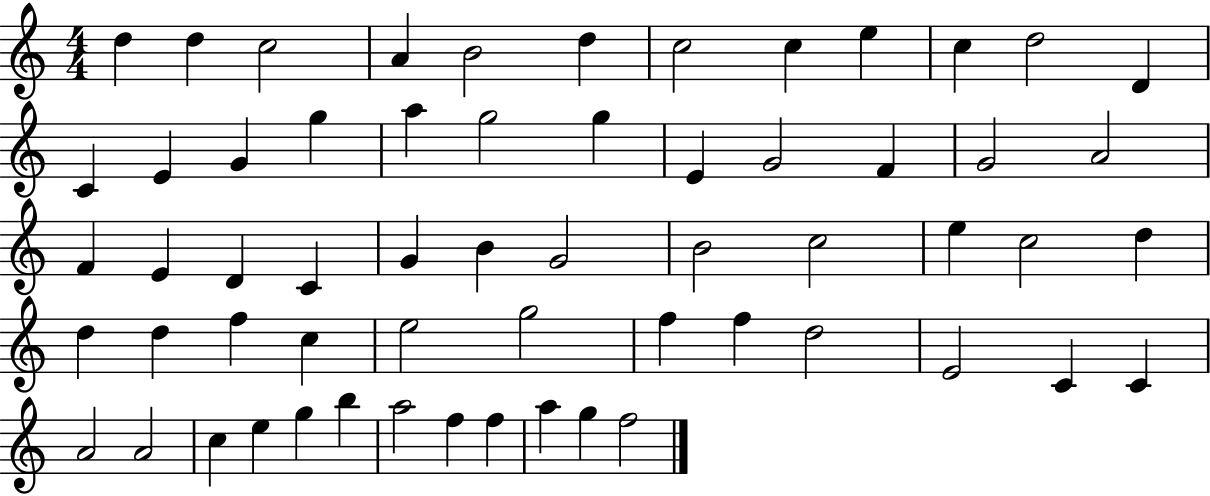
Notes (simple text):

D5/q D5/q C5/h A4/q B4/h D5/q C5/h C5/q E5/q C5/q D5/h D4/q C4/q E4/q G4/q G5/q A5/q G5/h G5/q E4/q G4/h F4/q G4/h A4/h F4/q E4/q D4/q C4/q G4/q B4/q G4/h B4/h C5/h E5/q C5/h D5/q D5/q D5/q F5/q C5/q E5/h G5/h F5/q F5/q D5/h E4/h C4/q C4/q A4/h A4/h C5/q E5/q G5/q B5/q A5/h F5/q F5/q A5/q G5/q F5/h